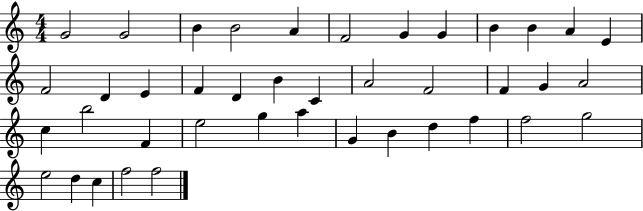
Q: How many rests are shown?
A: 0